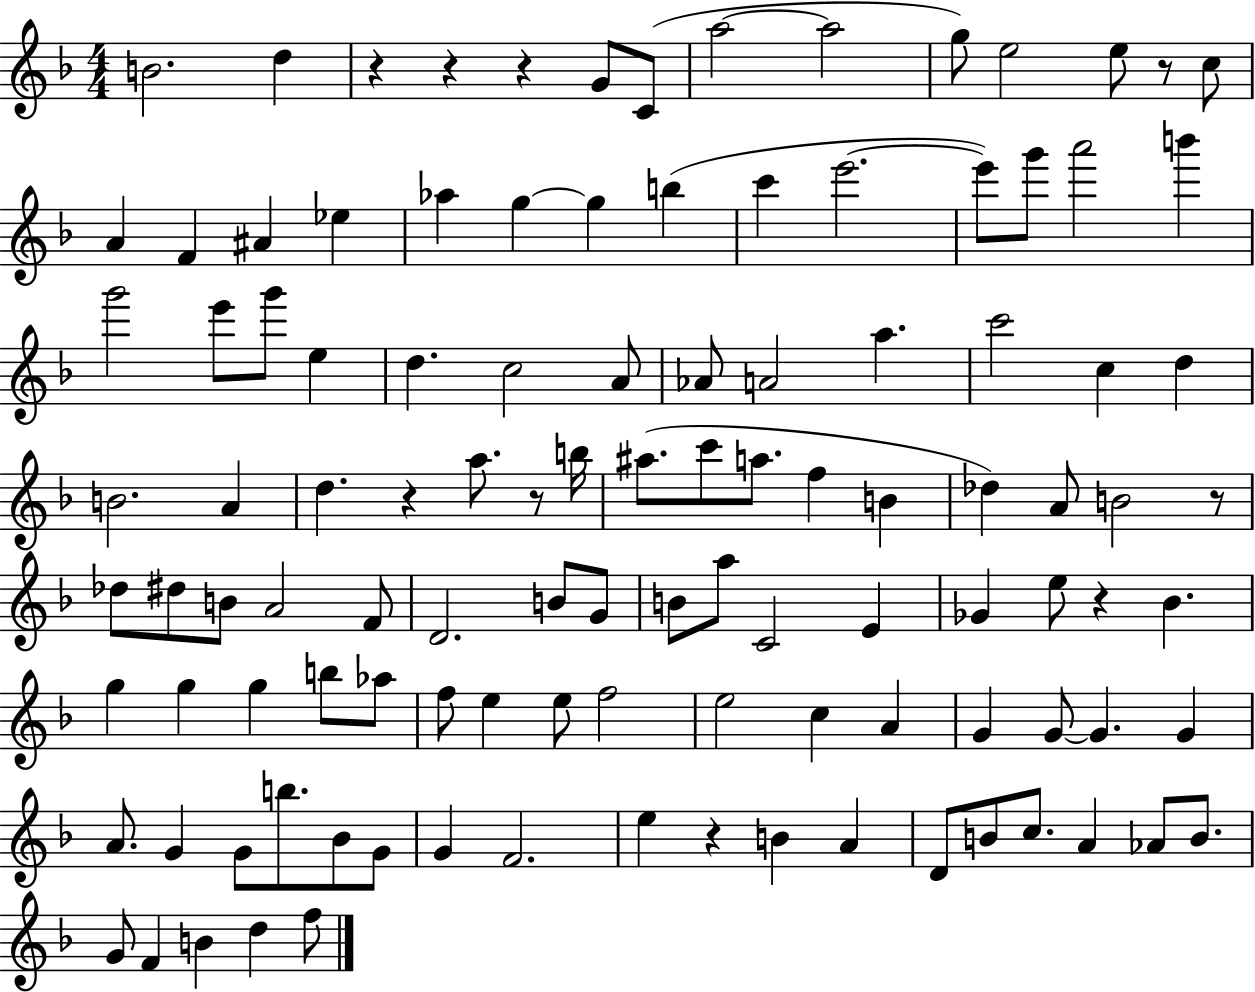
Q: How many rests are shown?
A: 9